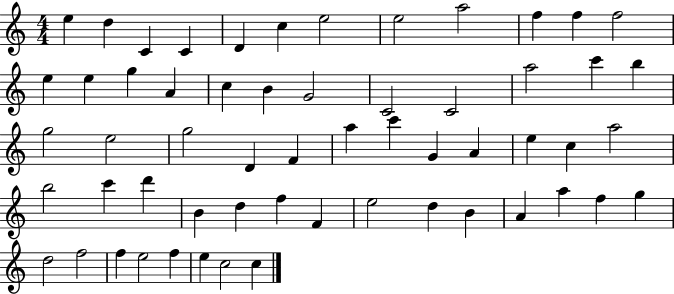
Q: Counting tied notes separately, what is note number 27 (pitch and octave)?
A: G5